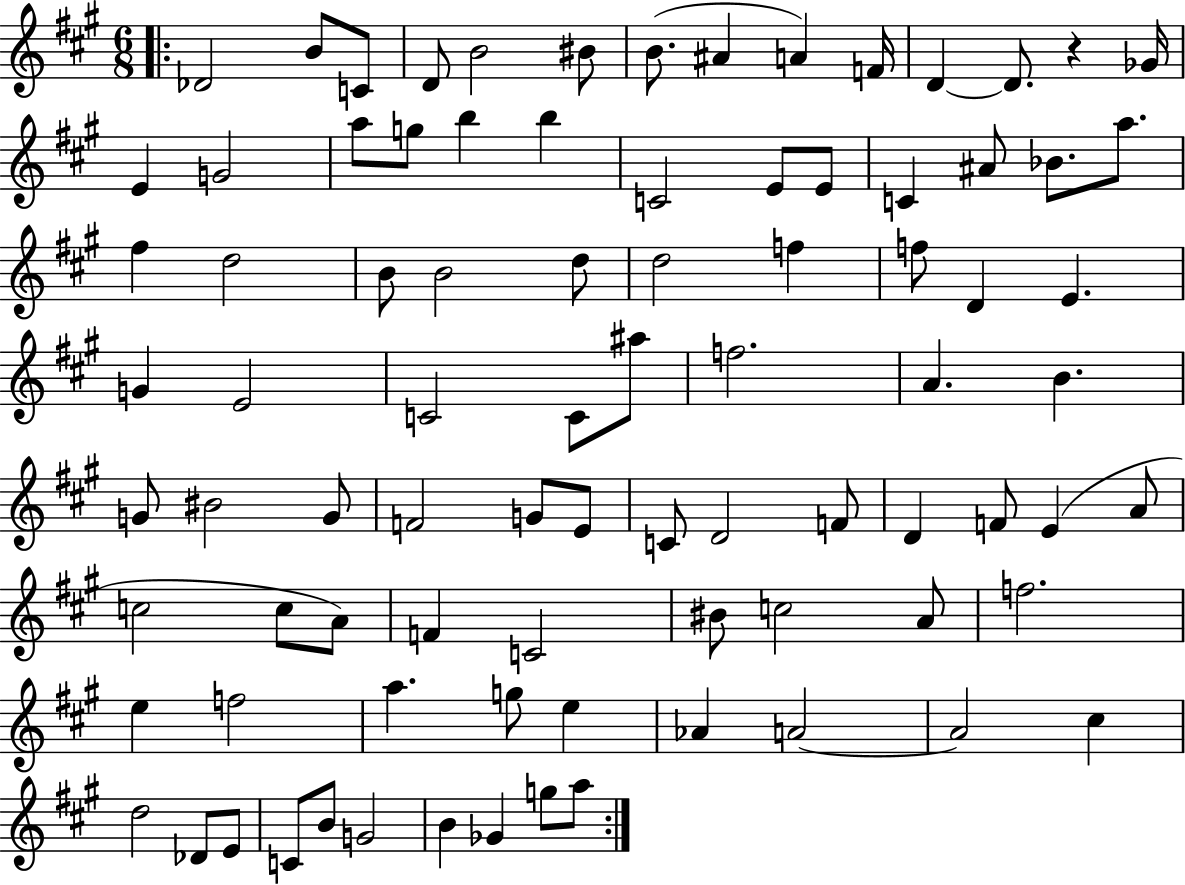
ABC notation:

X:1
T:
M:6/8
L:1/8
K:A
|: _D4 B =C | D B4 ^B | (B3/2 ^A2 =A2) =F/2 | D2- D3/2 z2 _G/2 |
E2 =G4 | a =g b2 b2 | =C4 E E | =C2 ^A _B3/2 =a3/2 |
f2 d4 | B B4 d | d4 =f2 | =f D2 E3 |
=G2 E4 | =C4 =C ^a | =f6 | A3 B3 |
=G ^B4 =G | =F4 =G E | =C D4 =F | D2 =F (E2 A |
=c4 =c A) | =F2 =C4 | ^B =c4 A | =f6 |
e2 =f4 | a3 =g e2 | _A2 =A4- | A4 c2 |
d4 _D E | =C B =G4 | B2 _G2 =g a :|